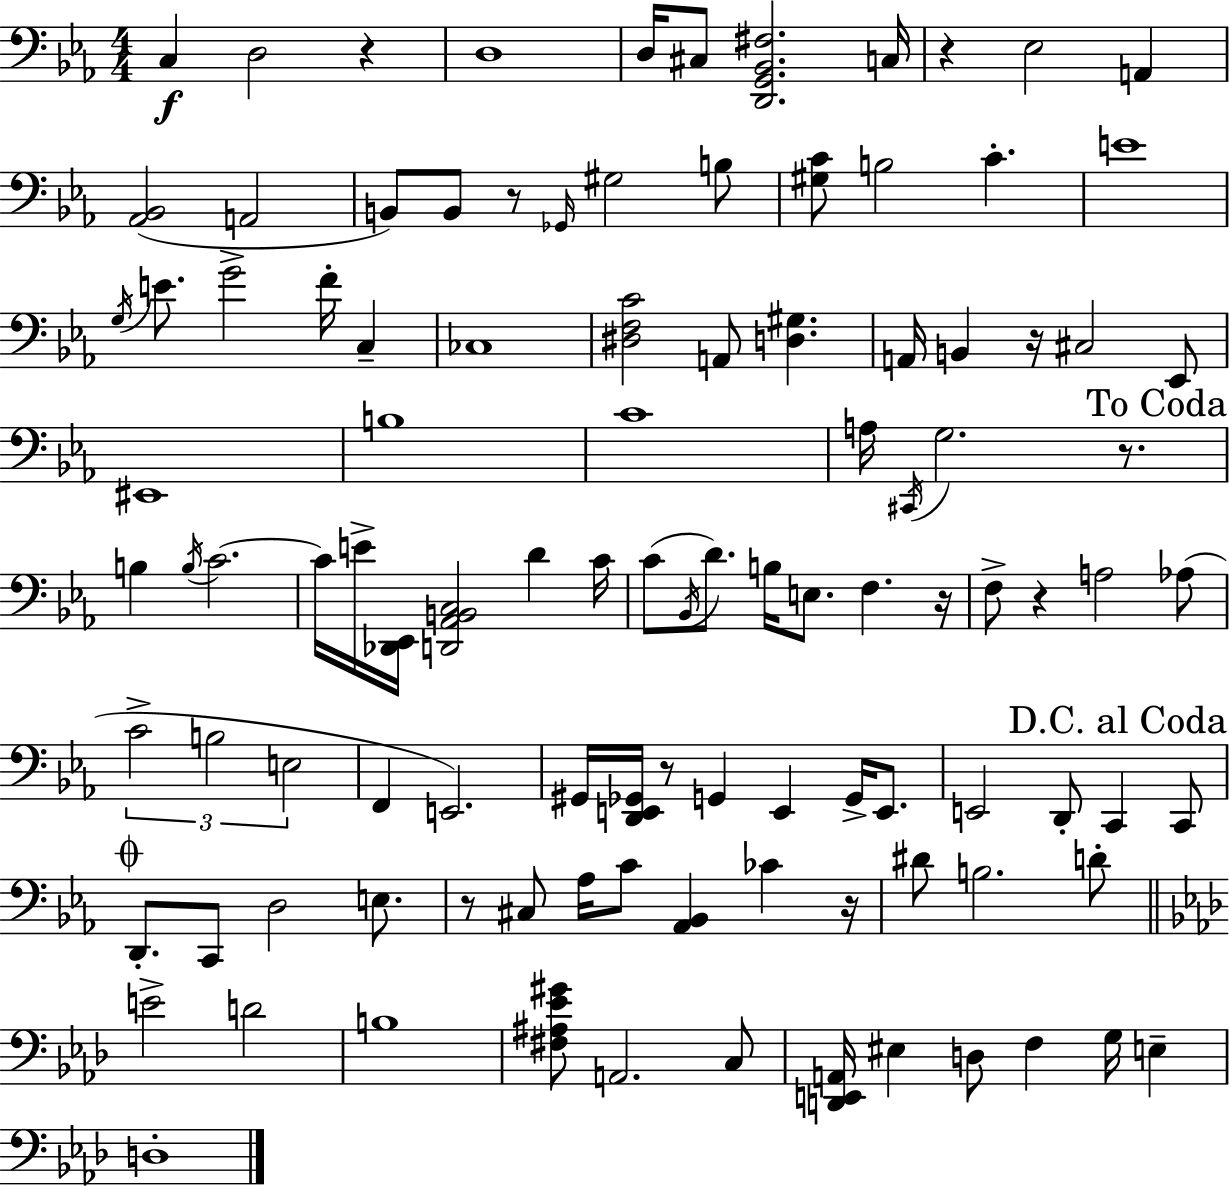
{
  \clef bass
  \numericTimeSignature
  \time 4/4
  \key ees \major
  c4\f d2 r4 | d1 | d16 cis8 <d, g, bes, fis>2. c16 | r4 ees2 a,4 | \break <aes, bes,>2( a,2 | b,8) b,8 r8 \grace { ges,16 } gis2 b8 | <gis c'>8 b2 c'4.-. | e'1 | \break \acciaccatura { g16 } e'8. g'2-> f'16-. c4-- | ces1 | <dis f c'>2 a,8 <d gis>4. | a,16 b,4 r16 cis2 ees,8 | \break eis,1 | b1 | c'1 | a16 \acciaccatura { cis,16 } g2. r8. | \break \once \override Score.RehearsalMark.break-visibility = #begin-of-line-invisible \once \override Score.RehearsalMark.self-alignment-X = #RIGHT \mark "To Coda" b4 \acciaccatura { b16 } c'2.~ | c'16 e'16-> <des, ees,>16 <d, aes, b, c>2 d'4 c'16 | c'8( \acciaccatura { bes,16 } d'8.) b16 e8. f4. r16 | f8-> r4 a2 aes8( | \break \tuplet 3/2 { c'2-> b2 e2 } | f,4 e,2.) | gis,16 <d, e, ges,>16 r8 g,4 e,4 g,16-> e,8. | e,2 d,8-. c,4 c,8 | \break \once \override Score.RehearsalMark.break-visibility = #begin-of-line-invisible \once \override Score.RehearsalMark.self-alignment-X = #RIGHT \mark "D.C. al Coda" <>^\markup { \musicglyph "scripts.coda" } d,8.-. c,8 d2 e8. | r8 cis8 aes16 c'8 <aes, bes,>4 ces'4 r16 | dis'8 b2. d'8-. | \bar "||" \break \key aes \major e'2-> d'2 | b1 | <fis ais ees' gis'>8 a,2. c8 | <d, e, a,>16 eis4 d8 f4 g16 e4-- | \break d1-. | \bar "|."
}